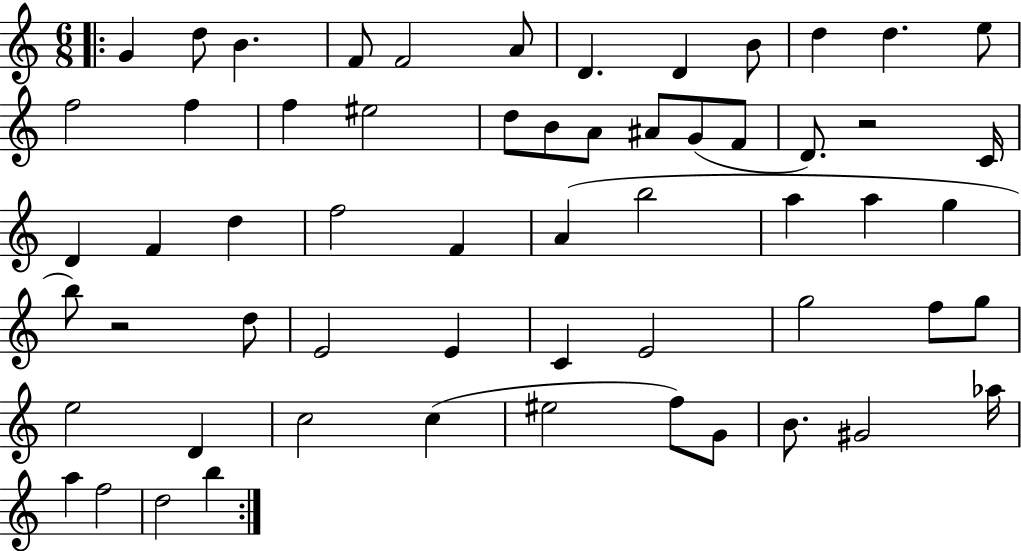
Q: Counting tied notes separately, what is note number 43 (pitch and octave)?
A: G5